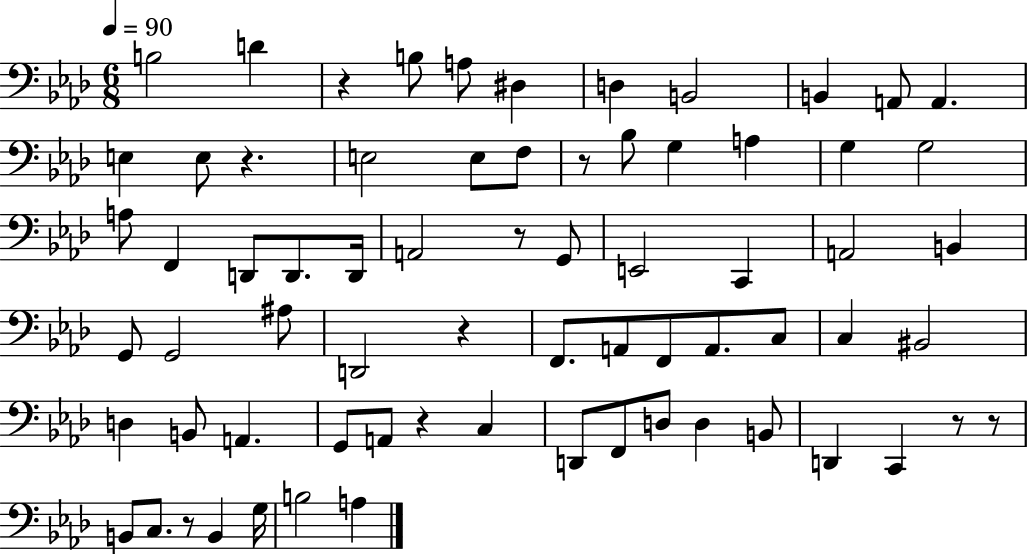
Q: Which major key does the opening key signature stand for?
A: Ab major